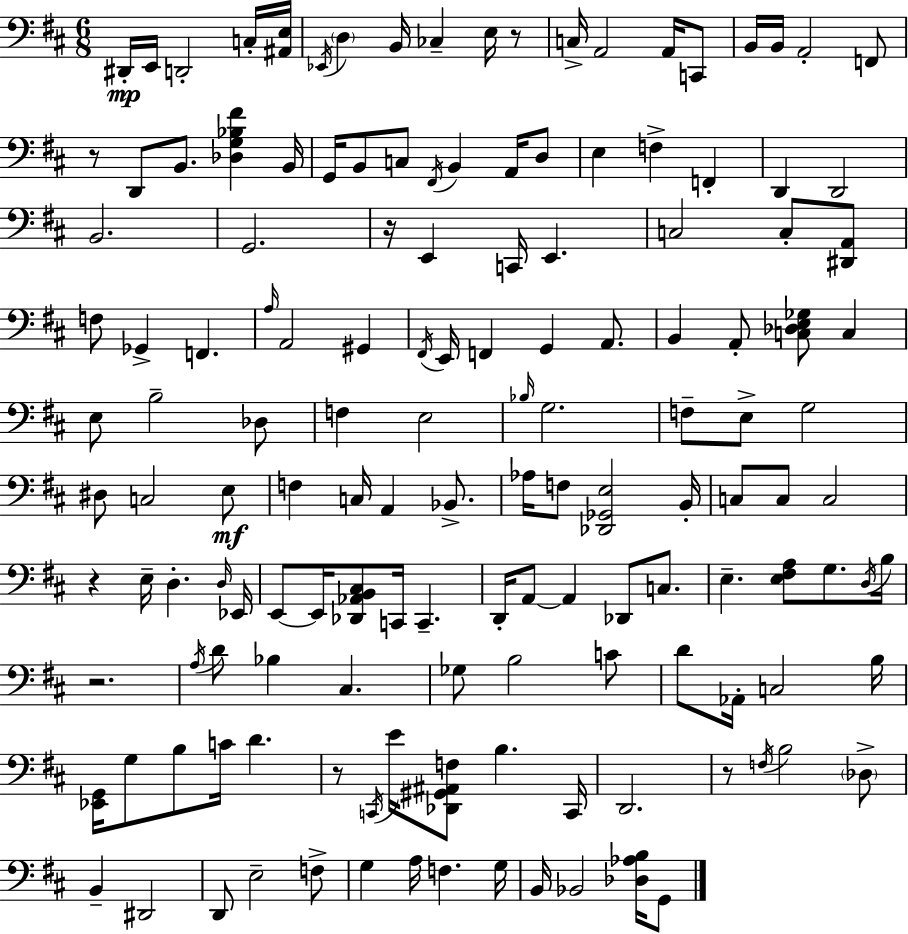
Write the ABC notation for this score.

X:1
T:
M:6/8
L:1/8
K:D clef=bass
!mp!.^D,,/2 E,,/2 .=D,,4 .=C,/2 [^A,,E,]/2 | {/_E,,/2} D,2 B,,/2 !tenuto!_C,2 =E,/2 z | !accent!=C,/2 A,,4 A,,/2 =C,, | B,,/2 B,,/2 .A,,4 =F,, |
z D,, B,,3/2 [_D,G,_B,F]2 =B,,/2 | G,,/2 B,, =C, {/F,,/2} B,,2 A,,/2 D, | E,2 !accent!=F,2 .=F,,2 | D,,2 D,,4 |
B,,6 | G,,6 | z/2 E,,2 =C,,/2 E,,3 | =C,4 .=C, [^D,,A,,] |
=F, !accent!_G,,2 =F,,3 | {A,/2} A,,4 ^G,,2 | {/F,,/2} E,,/2 =F,,2 G,,2 A,,3/2 | B,,2 .A,, [=C,_D,E,_G,] =C,2 |
E, !tenuto!B,4 _D, | =F,2 E,4 | {_B,/2} G,6 | !tenuto!=F, !accent!E, G,4 |
^D, =C,4 !mf!E, | =F,2 =C,/2 A,,2 !accent!_B,,3/2 | _A,/2 =F, [_D,,_G,,E,]4 .B,,/2 | =C, =C, =C,4 |
z2 !tenuto!E,/2 .D,3 {D,/2} _E,,/2 | E,,- E,,/2 [_D,,_A,,B,,C,] =C,,/2 !tenuto!=C,,3 | .D,,/2 A,,- A,,2 _D,, =C,3/2 | !tenuto!E,3 [E,F,A,] G,3/2 {/D,/2} B,/2 |
z6 | {/A,/2} D _B,2 C,3 | _G, B,4 =C | D ._A,,/2 =C,4 B,/2 |
[_E,,G,,]/2 G, B, =C/2 D3 | z {/=C,,/2} E/2 [_D,,^G,,^A,,=F,] B,3 =C,,/2 | D,,6 | z {/=F,/2} B,4 !accent!_D, |
!tenuto!B,,2 ^D,,4 | D,, !tenuto!E,4 !accent!=F, | G,2 A,/2 =F,3 G,/2 | B,,/2 _B,,4 [_D,_A,=B,]/2 G,, |]